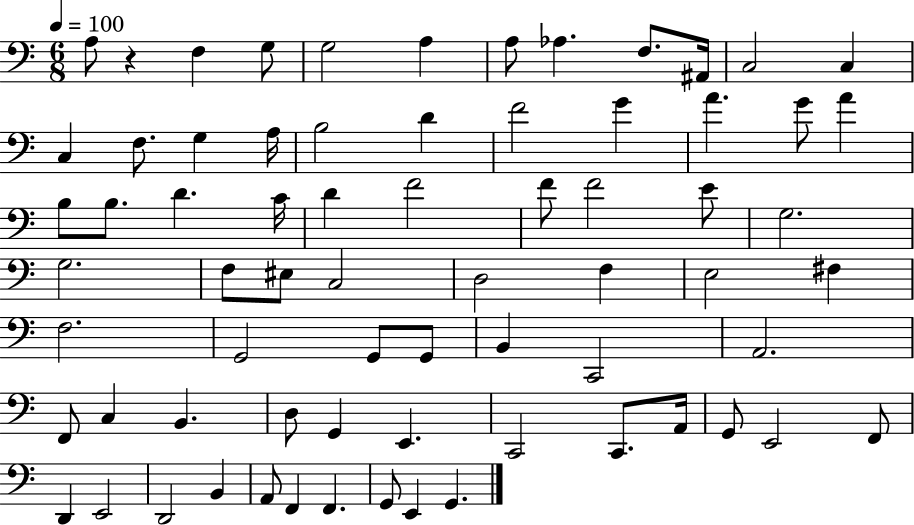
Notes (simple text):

A3/e R/q F3/q G3/e G3/h A3/q A3/e Ab3/q. F3/e. A#2/s C3/h C3/q C3/q F3/e. G3/q A3/s B3/h D4/q F4/h G4/q A4/q. G4/e A4/q B3/e B3/e. D4/q. C4/s D4/q F4/h F4/e F4/h E4/e G3/h. G3/h. F3/e E#3/e C3/h D3/h F3/q E3/h F#3/q F3/h. G2/h G2/e G2/e B2/q C2/h A2/h. F2/e C3/q B2/q. D3/e G2/q E2/q. C2/h C2/e. A2/s G2/e E2/h F2/e D2/q E2/h D2/h B2/q A2/e F2/q F2/q. G2/e E2/q G2/q.